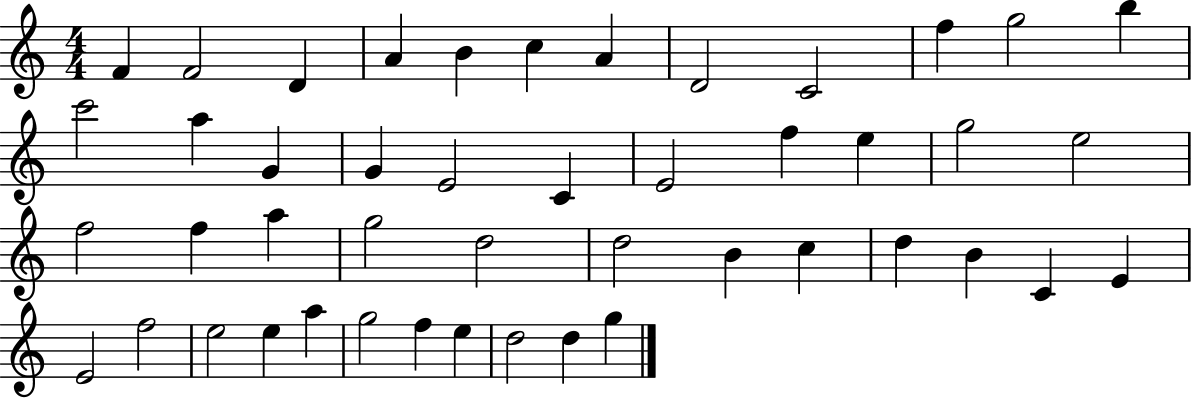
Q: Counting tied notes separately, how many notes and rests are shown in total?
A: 46